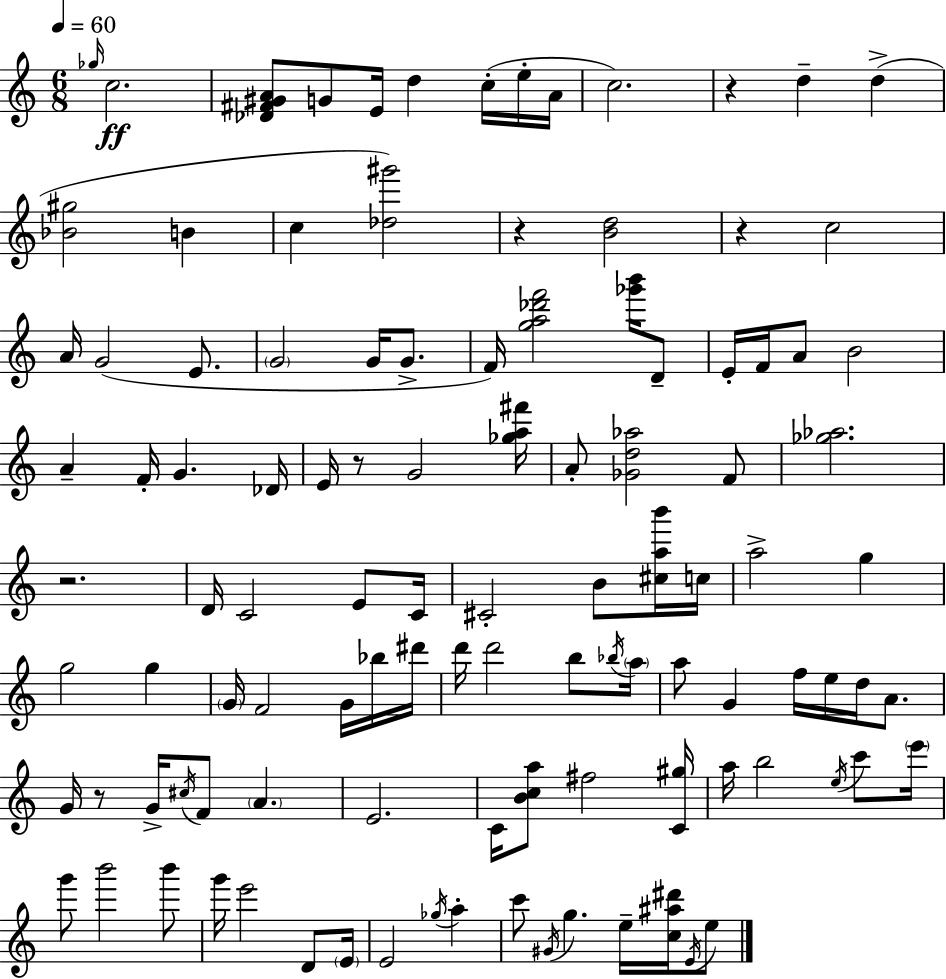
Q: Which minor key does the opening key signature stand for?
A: A minor